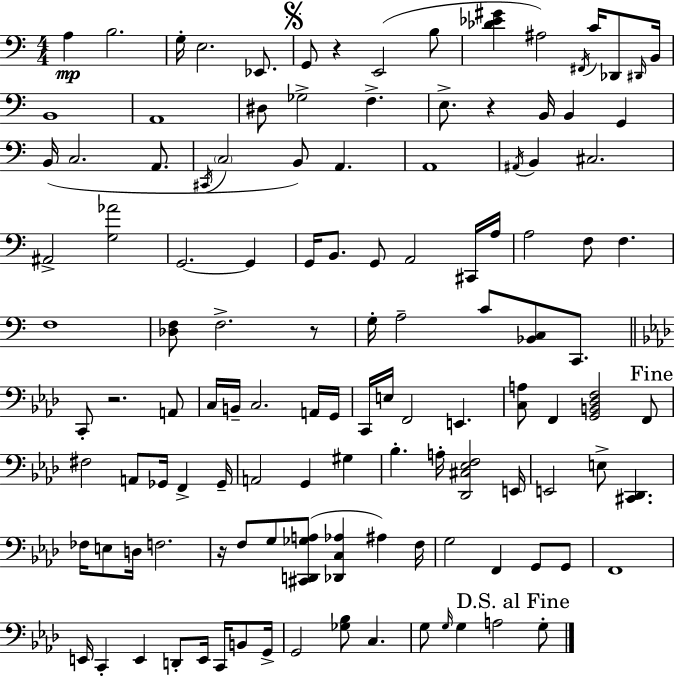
A3/q B3/h. G3/s E3/h. Eb2/e. G2/e R/q E2/h B3/e [Db4,Eb4,G#4]/q A#3/h {F#2/s} C4/s Db2/e {D#2/s} B2/s B2/w A2/w D#3/e Gb3/h F3/q. E3/e. R/q B2/s B2/q G2/q B2/s C3/h. A2/e. {C#2/s} C3/h B2/e A2/q. A2/w {A#2/s} B2/q C#3/h. A#2/h [G3,Ab4]/h G2/h. G2/q G2/s B2/e. G2/e A2/h C#2/s A3/s A3/h F3/e F3/q. F3/w [Db3,F3]/e F3/h. R/e G3/s A3/h C4/e [Bb2,C3]/e C2/e. C2/e R/h. A2/e C3/s B2/s C3/h. A2/s G2/s C2/s E3/s F2/h E2/q. [C3,A3]/e F2/q [G2,B2,Db3,F3]/h F2/e F#3/h A2/e Gb2/s F2/q Gb2/s A2/h G2/q G#3/q Bb3/q. A3/s [Db2,C#3,Eb3,F3]/h E2/s E2/h E3/e [C#2,Db2]/q. Fb3/s E3/e D3/s F3/h. R/s F3/e G3/e [C#2,D2,Gb3,A3]/e [Db2,C3,Ab3]/q A#3/q F3/s G3/h F2/q G2/e G2/e F2/w E2/s C2/q E2/q D2/e E2/s C2/s B2/e G2/s G2/h [Gb3,Bb3]/e C3/q. G3/e {G3/s} G3/q A3/h G3/e